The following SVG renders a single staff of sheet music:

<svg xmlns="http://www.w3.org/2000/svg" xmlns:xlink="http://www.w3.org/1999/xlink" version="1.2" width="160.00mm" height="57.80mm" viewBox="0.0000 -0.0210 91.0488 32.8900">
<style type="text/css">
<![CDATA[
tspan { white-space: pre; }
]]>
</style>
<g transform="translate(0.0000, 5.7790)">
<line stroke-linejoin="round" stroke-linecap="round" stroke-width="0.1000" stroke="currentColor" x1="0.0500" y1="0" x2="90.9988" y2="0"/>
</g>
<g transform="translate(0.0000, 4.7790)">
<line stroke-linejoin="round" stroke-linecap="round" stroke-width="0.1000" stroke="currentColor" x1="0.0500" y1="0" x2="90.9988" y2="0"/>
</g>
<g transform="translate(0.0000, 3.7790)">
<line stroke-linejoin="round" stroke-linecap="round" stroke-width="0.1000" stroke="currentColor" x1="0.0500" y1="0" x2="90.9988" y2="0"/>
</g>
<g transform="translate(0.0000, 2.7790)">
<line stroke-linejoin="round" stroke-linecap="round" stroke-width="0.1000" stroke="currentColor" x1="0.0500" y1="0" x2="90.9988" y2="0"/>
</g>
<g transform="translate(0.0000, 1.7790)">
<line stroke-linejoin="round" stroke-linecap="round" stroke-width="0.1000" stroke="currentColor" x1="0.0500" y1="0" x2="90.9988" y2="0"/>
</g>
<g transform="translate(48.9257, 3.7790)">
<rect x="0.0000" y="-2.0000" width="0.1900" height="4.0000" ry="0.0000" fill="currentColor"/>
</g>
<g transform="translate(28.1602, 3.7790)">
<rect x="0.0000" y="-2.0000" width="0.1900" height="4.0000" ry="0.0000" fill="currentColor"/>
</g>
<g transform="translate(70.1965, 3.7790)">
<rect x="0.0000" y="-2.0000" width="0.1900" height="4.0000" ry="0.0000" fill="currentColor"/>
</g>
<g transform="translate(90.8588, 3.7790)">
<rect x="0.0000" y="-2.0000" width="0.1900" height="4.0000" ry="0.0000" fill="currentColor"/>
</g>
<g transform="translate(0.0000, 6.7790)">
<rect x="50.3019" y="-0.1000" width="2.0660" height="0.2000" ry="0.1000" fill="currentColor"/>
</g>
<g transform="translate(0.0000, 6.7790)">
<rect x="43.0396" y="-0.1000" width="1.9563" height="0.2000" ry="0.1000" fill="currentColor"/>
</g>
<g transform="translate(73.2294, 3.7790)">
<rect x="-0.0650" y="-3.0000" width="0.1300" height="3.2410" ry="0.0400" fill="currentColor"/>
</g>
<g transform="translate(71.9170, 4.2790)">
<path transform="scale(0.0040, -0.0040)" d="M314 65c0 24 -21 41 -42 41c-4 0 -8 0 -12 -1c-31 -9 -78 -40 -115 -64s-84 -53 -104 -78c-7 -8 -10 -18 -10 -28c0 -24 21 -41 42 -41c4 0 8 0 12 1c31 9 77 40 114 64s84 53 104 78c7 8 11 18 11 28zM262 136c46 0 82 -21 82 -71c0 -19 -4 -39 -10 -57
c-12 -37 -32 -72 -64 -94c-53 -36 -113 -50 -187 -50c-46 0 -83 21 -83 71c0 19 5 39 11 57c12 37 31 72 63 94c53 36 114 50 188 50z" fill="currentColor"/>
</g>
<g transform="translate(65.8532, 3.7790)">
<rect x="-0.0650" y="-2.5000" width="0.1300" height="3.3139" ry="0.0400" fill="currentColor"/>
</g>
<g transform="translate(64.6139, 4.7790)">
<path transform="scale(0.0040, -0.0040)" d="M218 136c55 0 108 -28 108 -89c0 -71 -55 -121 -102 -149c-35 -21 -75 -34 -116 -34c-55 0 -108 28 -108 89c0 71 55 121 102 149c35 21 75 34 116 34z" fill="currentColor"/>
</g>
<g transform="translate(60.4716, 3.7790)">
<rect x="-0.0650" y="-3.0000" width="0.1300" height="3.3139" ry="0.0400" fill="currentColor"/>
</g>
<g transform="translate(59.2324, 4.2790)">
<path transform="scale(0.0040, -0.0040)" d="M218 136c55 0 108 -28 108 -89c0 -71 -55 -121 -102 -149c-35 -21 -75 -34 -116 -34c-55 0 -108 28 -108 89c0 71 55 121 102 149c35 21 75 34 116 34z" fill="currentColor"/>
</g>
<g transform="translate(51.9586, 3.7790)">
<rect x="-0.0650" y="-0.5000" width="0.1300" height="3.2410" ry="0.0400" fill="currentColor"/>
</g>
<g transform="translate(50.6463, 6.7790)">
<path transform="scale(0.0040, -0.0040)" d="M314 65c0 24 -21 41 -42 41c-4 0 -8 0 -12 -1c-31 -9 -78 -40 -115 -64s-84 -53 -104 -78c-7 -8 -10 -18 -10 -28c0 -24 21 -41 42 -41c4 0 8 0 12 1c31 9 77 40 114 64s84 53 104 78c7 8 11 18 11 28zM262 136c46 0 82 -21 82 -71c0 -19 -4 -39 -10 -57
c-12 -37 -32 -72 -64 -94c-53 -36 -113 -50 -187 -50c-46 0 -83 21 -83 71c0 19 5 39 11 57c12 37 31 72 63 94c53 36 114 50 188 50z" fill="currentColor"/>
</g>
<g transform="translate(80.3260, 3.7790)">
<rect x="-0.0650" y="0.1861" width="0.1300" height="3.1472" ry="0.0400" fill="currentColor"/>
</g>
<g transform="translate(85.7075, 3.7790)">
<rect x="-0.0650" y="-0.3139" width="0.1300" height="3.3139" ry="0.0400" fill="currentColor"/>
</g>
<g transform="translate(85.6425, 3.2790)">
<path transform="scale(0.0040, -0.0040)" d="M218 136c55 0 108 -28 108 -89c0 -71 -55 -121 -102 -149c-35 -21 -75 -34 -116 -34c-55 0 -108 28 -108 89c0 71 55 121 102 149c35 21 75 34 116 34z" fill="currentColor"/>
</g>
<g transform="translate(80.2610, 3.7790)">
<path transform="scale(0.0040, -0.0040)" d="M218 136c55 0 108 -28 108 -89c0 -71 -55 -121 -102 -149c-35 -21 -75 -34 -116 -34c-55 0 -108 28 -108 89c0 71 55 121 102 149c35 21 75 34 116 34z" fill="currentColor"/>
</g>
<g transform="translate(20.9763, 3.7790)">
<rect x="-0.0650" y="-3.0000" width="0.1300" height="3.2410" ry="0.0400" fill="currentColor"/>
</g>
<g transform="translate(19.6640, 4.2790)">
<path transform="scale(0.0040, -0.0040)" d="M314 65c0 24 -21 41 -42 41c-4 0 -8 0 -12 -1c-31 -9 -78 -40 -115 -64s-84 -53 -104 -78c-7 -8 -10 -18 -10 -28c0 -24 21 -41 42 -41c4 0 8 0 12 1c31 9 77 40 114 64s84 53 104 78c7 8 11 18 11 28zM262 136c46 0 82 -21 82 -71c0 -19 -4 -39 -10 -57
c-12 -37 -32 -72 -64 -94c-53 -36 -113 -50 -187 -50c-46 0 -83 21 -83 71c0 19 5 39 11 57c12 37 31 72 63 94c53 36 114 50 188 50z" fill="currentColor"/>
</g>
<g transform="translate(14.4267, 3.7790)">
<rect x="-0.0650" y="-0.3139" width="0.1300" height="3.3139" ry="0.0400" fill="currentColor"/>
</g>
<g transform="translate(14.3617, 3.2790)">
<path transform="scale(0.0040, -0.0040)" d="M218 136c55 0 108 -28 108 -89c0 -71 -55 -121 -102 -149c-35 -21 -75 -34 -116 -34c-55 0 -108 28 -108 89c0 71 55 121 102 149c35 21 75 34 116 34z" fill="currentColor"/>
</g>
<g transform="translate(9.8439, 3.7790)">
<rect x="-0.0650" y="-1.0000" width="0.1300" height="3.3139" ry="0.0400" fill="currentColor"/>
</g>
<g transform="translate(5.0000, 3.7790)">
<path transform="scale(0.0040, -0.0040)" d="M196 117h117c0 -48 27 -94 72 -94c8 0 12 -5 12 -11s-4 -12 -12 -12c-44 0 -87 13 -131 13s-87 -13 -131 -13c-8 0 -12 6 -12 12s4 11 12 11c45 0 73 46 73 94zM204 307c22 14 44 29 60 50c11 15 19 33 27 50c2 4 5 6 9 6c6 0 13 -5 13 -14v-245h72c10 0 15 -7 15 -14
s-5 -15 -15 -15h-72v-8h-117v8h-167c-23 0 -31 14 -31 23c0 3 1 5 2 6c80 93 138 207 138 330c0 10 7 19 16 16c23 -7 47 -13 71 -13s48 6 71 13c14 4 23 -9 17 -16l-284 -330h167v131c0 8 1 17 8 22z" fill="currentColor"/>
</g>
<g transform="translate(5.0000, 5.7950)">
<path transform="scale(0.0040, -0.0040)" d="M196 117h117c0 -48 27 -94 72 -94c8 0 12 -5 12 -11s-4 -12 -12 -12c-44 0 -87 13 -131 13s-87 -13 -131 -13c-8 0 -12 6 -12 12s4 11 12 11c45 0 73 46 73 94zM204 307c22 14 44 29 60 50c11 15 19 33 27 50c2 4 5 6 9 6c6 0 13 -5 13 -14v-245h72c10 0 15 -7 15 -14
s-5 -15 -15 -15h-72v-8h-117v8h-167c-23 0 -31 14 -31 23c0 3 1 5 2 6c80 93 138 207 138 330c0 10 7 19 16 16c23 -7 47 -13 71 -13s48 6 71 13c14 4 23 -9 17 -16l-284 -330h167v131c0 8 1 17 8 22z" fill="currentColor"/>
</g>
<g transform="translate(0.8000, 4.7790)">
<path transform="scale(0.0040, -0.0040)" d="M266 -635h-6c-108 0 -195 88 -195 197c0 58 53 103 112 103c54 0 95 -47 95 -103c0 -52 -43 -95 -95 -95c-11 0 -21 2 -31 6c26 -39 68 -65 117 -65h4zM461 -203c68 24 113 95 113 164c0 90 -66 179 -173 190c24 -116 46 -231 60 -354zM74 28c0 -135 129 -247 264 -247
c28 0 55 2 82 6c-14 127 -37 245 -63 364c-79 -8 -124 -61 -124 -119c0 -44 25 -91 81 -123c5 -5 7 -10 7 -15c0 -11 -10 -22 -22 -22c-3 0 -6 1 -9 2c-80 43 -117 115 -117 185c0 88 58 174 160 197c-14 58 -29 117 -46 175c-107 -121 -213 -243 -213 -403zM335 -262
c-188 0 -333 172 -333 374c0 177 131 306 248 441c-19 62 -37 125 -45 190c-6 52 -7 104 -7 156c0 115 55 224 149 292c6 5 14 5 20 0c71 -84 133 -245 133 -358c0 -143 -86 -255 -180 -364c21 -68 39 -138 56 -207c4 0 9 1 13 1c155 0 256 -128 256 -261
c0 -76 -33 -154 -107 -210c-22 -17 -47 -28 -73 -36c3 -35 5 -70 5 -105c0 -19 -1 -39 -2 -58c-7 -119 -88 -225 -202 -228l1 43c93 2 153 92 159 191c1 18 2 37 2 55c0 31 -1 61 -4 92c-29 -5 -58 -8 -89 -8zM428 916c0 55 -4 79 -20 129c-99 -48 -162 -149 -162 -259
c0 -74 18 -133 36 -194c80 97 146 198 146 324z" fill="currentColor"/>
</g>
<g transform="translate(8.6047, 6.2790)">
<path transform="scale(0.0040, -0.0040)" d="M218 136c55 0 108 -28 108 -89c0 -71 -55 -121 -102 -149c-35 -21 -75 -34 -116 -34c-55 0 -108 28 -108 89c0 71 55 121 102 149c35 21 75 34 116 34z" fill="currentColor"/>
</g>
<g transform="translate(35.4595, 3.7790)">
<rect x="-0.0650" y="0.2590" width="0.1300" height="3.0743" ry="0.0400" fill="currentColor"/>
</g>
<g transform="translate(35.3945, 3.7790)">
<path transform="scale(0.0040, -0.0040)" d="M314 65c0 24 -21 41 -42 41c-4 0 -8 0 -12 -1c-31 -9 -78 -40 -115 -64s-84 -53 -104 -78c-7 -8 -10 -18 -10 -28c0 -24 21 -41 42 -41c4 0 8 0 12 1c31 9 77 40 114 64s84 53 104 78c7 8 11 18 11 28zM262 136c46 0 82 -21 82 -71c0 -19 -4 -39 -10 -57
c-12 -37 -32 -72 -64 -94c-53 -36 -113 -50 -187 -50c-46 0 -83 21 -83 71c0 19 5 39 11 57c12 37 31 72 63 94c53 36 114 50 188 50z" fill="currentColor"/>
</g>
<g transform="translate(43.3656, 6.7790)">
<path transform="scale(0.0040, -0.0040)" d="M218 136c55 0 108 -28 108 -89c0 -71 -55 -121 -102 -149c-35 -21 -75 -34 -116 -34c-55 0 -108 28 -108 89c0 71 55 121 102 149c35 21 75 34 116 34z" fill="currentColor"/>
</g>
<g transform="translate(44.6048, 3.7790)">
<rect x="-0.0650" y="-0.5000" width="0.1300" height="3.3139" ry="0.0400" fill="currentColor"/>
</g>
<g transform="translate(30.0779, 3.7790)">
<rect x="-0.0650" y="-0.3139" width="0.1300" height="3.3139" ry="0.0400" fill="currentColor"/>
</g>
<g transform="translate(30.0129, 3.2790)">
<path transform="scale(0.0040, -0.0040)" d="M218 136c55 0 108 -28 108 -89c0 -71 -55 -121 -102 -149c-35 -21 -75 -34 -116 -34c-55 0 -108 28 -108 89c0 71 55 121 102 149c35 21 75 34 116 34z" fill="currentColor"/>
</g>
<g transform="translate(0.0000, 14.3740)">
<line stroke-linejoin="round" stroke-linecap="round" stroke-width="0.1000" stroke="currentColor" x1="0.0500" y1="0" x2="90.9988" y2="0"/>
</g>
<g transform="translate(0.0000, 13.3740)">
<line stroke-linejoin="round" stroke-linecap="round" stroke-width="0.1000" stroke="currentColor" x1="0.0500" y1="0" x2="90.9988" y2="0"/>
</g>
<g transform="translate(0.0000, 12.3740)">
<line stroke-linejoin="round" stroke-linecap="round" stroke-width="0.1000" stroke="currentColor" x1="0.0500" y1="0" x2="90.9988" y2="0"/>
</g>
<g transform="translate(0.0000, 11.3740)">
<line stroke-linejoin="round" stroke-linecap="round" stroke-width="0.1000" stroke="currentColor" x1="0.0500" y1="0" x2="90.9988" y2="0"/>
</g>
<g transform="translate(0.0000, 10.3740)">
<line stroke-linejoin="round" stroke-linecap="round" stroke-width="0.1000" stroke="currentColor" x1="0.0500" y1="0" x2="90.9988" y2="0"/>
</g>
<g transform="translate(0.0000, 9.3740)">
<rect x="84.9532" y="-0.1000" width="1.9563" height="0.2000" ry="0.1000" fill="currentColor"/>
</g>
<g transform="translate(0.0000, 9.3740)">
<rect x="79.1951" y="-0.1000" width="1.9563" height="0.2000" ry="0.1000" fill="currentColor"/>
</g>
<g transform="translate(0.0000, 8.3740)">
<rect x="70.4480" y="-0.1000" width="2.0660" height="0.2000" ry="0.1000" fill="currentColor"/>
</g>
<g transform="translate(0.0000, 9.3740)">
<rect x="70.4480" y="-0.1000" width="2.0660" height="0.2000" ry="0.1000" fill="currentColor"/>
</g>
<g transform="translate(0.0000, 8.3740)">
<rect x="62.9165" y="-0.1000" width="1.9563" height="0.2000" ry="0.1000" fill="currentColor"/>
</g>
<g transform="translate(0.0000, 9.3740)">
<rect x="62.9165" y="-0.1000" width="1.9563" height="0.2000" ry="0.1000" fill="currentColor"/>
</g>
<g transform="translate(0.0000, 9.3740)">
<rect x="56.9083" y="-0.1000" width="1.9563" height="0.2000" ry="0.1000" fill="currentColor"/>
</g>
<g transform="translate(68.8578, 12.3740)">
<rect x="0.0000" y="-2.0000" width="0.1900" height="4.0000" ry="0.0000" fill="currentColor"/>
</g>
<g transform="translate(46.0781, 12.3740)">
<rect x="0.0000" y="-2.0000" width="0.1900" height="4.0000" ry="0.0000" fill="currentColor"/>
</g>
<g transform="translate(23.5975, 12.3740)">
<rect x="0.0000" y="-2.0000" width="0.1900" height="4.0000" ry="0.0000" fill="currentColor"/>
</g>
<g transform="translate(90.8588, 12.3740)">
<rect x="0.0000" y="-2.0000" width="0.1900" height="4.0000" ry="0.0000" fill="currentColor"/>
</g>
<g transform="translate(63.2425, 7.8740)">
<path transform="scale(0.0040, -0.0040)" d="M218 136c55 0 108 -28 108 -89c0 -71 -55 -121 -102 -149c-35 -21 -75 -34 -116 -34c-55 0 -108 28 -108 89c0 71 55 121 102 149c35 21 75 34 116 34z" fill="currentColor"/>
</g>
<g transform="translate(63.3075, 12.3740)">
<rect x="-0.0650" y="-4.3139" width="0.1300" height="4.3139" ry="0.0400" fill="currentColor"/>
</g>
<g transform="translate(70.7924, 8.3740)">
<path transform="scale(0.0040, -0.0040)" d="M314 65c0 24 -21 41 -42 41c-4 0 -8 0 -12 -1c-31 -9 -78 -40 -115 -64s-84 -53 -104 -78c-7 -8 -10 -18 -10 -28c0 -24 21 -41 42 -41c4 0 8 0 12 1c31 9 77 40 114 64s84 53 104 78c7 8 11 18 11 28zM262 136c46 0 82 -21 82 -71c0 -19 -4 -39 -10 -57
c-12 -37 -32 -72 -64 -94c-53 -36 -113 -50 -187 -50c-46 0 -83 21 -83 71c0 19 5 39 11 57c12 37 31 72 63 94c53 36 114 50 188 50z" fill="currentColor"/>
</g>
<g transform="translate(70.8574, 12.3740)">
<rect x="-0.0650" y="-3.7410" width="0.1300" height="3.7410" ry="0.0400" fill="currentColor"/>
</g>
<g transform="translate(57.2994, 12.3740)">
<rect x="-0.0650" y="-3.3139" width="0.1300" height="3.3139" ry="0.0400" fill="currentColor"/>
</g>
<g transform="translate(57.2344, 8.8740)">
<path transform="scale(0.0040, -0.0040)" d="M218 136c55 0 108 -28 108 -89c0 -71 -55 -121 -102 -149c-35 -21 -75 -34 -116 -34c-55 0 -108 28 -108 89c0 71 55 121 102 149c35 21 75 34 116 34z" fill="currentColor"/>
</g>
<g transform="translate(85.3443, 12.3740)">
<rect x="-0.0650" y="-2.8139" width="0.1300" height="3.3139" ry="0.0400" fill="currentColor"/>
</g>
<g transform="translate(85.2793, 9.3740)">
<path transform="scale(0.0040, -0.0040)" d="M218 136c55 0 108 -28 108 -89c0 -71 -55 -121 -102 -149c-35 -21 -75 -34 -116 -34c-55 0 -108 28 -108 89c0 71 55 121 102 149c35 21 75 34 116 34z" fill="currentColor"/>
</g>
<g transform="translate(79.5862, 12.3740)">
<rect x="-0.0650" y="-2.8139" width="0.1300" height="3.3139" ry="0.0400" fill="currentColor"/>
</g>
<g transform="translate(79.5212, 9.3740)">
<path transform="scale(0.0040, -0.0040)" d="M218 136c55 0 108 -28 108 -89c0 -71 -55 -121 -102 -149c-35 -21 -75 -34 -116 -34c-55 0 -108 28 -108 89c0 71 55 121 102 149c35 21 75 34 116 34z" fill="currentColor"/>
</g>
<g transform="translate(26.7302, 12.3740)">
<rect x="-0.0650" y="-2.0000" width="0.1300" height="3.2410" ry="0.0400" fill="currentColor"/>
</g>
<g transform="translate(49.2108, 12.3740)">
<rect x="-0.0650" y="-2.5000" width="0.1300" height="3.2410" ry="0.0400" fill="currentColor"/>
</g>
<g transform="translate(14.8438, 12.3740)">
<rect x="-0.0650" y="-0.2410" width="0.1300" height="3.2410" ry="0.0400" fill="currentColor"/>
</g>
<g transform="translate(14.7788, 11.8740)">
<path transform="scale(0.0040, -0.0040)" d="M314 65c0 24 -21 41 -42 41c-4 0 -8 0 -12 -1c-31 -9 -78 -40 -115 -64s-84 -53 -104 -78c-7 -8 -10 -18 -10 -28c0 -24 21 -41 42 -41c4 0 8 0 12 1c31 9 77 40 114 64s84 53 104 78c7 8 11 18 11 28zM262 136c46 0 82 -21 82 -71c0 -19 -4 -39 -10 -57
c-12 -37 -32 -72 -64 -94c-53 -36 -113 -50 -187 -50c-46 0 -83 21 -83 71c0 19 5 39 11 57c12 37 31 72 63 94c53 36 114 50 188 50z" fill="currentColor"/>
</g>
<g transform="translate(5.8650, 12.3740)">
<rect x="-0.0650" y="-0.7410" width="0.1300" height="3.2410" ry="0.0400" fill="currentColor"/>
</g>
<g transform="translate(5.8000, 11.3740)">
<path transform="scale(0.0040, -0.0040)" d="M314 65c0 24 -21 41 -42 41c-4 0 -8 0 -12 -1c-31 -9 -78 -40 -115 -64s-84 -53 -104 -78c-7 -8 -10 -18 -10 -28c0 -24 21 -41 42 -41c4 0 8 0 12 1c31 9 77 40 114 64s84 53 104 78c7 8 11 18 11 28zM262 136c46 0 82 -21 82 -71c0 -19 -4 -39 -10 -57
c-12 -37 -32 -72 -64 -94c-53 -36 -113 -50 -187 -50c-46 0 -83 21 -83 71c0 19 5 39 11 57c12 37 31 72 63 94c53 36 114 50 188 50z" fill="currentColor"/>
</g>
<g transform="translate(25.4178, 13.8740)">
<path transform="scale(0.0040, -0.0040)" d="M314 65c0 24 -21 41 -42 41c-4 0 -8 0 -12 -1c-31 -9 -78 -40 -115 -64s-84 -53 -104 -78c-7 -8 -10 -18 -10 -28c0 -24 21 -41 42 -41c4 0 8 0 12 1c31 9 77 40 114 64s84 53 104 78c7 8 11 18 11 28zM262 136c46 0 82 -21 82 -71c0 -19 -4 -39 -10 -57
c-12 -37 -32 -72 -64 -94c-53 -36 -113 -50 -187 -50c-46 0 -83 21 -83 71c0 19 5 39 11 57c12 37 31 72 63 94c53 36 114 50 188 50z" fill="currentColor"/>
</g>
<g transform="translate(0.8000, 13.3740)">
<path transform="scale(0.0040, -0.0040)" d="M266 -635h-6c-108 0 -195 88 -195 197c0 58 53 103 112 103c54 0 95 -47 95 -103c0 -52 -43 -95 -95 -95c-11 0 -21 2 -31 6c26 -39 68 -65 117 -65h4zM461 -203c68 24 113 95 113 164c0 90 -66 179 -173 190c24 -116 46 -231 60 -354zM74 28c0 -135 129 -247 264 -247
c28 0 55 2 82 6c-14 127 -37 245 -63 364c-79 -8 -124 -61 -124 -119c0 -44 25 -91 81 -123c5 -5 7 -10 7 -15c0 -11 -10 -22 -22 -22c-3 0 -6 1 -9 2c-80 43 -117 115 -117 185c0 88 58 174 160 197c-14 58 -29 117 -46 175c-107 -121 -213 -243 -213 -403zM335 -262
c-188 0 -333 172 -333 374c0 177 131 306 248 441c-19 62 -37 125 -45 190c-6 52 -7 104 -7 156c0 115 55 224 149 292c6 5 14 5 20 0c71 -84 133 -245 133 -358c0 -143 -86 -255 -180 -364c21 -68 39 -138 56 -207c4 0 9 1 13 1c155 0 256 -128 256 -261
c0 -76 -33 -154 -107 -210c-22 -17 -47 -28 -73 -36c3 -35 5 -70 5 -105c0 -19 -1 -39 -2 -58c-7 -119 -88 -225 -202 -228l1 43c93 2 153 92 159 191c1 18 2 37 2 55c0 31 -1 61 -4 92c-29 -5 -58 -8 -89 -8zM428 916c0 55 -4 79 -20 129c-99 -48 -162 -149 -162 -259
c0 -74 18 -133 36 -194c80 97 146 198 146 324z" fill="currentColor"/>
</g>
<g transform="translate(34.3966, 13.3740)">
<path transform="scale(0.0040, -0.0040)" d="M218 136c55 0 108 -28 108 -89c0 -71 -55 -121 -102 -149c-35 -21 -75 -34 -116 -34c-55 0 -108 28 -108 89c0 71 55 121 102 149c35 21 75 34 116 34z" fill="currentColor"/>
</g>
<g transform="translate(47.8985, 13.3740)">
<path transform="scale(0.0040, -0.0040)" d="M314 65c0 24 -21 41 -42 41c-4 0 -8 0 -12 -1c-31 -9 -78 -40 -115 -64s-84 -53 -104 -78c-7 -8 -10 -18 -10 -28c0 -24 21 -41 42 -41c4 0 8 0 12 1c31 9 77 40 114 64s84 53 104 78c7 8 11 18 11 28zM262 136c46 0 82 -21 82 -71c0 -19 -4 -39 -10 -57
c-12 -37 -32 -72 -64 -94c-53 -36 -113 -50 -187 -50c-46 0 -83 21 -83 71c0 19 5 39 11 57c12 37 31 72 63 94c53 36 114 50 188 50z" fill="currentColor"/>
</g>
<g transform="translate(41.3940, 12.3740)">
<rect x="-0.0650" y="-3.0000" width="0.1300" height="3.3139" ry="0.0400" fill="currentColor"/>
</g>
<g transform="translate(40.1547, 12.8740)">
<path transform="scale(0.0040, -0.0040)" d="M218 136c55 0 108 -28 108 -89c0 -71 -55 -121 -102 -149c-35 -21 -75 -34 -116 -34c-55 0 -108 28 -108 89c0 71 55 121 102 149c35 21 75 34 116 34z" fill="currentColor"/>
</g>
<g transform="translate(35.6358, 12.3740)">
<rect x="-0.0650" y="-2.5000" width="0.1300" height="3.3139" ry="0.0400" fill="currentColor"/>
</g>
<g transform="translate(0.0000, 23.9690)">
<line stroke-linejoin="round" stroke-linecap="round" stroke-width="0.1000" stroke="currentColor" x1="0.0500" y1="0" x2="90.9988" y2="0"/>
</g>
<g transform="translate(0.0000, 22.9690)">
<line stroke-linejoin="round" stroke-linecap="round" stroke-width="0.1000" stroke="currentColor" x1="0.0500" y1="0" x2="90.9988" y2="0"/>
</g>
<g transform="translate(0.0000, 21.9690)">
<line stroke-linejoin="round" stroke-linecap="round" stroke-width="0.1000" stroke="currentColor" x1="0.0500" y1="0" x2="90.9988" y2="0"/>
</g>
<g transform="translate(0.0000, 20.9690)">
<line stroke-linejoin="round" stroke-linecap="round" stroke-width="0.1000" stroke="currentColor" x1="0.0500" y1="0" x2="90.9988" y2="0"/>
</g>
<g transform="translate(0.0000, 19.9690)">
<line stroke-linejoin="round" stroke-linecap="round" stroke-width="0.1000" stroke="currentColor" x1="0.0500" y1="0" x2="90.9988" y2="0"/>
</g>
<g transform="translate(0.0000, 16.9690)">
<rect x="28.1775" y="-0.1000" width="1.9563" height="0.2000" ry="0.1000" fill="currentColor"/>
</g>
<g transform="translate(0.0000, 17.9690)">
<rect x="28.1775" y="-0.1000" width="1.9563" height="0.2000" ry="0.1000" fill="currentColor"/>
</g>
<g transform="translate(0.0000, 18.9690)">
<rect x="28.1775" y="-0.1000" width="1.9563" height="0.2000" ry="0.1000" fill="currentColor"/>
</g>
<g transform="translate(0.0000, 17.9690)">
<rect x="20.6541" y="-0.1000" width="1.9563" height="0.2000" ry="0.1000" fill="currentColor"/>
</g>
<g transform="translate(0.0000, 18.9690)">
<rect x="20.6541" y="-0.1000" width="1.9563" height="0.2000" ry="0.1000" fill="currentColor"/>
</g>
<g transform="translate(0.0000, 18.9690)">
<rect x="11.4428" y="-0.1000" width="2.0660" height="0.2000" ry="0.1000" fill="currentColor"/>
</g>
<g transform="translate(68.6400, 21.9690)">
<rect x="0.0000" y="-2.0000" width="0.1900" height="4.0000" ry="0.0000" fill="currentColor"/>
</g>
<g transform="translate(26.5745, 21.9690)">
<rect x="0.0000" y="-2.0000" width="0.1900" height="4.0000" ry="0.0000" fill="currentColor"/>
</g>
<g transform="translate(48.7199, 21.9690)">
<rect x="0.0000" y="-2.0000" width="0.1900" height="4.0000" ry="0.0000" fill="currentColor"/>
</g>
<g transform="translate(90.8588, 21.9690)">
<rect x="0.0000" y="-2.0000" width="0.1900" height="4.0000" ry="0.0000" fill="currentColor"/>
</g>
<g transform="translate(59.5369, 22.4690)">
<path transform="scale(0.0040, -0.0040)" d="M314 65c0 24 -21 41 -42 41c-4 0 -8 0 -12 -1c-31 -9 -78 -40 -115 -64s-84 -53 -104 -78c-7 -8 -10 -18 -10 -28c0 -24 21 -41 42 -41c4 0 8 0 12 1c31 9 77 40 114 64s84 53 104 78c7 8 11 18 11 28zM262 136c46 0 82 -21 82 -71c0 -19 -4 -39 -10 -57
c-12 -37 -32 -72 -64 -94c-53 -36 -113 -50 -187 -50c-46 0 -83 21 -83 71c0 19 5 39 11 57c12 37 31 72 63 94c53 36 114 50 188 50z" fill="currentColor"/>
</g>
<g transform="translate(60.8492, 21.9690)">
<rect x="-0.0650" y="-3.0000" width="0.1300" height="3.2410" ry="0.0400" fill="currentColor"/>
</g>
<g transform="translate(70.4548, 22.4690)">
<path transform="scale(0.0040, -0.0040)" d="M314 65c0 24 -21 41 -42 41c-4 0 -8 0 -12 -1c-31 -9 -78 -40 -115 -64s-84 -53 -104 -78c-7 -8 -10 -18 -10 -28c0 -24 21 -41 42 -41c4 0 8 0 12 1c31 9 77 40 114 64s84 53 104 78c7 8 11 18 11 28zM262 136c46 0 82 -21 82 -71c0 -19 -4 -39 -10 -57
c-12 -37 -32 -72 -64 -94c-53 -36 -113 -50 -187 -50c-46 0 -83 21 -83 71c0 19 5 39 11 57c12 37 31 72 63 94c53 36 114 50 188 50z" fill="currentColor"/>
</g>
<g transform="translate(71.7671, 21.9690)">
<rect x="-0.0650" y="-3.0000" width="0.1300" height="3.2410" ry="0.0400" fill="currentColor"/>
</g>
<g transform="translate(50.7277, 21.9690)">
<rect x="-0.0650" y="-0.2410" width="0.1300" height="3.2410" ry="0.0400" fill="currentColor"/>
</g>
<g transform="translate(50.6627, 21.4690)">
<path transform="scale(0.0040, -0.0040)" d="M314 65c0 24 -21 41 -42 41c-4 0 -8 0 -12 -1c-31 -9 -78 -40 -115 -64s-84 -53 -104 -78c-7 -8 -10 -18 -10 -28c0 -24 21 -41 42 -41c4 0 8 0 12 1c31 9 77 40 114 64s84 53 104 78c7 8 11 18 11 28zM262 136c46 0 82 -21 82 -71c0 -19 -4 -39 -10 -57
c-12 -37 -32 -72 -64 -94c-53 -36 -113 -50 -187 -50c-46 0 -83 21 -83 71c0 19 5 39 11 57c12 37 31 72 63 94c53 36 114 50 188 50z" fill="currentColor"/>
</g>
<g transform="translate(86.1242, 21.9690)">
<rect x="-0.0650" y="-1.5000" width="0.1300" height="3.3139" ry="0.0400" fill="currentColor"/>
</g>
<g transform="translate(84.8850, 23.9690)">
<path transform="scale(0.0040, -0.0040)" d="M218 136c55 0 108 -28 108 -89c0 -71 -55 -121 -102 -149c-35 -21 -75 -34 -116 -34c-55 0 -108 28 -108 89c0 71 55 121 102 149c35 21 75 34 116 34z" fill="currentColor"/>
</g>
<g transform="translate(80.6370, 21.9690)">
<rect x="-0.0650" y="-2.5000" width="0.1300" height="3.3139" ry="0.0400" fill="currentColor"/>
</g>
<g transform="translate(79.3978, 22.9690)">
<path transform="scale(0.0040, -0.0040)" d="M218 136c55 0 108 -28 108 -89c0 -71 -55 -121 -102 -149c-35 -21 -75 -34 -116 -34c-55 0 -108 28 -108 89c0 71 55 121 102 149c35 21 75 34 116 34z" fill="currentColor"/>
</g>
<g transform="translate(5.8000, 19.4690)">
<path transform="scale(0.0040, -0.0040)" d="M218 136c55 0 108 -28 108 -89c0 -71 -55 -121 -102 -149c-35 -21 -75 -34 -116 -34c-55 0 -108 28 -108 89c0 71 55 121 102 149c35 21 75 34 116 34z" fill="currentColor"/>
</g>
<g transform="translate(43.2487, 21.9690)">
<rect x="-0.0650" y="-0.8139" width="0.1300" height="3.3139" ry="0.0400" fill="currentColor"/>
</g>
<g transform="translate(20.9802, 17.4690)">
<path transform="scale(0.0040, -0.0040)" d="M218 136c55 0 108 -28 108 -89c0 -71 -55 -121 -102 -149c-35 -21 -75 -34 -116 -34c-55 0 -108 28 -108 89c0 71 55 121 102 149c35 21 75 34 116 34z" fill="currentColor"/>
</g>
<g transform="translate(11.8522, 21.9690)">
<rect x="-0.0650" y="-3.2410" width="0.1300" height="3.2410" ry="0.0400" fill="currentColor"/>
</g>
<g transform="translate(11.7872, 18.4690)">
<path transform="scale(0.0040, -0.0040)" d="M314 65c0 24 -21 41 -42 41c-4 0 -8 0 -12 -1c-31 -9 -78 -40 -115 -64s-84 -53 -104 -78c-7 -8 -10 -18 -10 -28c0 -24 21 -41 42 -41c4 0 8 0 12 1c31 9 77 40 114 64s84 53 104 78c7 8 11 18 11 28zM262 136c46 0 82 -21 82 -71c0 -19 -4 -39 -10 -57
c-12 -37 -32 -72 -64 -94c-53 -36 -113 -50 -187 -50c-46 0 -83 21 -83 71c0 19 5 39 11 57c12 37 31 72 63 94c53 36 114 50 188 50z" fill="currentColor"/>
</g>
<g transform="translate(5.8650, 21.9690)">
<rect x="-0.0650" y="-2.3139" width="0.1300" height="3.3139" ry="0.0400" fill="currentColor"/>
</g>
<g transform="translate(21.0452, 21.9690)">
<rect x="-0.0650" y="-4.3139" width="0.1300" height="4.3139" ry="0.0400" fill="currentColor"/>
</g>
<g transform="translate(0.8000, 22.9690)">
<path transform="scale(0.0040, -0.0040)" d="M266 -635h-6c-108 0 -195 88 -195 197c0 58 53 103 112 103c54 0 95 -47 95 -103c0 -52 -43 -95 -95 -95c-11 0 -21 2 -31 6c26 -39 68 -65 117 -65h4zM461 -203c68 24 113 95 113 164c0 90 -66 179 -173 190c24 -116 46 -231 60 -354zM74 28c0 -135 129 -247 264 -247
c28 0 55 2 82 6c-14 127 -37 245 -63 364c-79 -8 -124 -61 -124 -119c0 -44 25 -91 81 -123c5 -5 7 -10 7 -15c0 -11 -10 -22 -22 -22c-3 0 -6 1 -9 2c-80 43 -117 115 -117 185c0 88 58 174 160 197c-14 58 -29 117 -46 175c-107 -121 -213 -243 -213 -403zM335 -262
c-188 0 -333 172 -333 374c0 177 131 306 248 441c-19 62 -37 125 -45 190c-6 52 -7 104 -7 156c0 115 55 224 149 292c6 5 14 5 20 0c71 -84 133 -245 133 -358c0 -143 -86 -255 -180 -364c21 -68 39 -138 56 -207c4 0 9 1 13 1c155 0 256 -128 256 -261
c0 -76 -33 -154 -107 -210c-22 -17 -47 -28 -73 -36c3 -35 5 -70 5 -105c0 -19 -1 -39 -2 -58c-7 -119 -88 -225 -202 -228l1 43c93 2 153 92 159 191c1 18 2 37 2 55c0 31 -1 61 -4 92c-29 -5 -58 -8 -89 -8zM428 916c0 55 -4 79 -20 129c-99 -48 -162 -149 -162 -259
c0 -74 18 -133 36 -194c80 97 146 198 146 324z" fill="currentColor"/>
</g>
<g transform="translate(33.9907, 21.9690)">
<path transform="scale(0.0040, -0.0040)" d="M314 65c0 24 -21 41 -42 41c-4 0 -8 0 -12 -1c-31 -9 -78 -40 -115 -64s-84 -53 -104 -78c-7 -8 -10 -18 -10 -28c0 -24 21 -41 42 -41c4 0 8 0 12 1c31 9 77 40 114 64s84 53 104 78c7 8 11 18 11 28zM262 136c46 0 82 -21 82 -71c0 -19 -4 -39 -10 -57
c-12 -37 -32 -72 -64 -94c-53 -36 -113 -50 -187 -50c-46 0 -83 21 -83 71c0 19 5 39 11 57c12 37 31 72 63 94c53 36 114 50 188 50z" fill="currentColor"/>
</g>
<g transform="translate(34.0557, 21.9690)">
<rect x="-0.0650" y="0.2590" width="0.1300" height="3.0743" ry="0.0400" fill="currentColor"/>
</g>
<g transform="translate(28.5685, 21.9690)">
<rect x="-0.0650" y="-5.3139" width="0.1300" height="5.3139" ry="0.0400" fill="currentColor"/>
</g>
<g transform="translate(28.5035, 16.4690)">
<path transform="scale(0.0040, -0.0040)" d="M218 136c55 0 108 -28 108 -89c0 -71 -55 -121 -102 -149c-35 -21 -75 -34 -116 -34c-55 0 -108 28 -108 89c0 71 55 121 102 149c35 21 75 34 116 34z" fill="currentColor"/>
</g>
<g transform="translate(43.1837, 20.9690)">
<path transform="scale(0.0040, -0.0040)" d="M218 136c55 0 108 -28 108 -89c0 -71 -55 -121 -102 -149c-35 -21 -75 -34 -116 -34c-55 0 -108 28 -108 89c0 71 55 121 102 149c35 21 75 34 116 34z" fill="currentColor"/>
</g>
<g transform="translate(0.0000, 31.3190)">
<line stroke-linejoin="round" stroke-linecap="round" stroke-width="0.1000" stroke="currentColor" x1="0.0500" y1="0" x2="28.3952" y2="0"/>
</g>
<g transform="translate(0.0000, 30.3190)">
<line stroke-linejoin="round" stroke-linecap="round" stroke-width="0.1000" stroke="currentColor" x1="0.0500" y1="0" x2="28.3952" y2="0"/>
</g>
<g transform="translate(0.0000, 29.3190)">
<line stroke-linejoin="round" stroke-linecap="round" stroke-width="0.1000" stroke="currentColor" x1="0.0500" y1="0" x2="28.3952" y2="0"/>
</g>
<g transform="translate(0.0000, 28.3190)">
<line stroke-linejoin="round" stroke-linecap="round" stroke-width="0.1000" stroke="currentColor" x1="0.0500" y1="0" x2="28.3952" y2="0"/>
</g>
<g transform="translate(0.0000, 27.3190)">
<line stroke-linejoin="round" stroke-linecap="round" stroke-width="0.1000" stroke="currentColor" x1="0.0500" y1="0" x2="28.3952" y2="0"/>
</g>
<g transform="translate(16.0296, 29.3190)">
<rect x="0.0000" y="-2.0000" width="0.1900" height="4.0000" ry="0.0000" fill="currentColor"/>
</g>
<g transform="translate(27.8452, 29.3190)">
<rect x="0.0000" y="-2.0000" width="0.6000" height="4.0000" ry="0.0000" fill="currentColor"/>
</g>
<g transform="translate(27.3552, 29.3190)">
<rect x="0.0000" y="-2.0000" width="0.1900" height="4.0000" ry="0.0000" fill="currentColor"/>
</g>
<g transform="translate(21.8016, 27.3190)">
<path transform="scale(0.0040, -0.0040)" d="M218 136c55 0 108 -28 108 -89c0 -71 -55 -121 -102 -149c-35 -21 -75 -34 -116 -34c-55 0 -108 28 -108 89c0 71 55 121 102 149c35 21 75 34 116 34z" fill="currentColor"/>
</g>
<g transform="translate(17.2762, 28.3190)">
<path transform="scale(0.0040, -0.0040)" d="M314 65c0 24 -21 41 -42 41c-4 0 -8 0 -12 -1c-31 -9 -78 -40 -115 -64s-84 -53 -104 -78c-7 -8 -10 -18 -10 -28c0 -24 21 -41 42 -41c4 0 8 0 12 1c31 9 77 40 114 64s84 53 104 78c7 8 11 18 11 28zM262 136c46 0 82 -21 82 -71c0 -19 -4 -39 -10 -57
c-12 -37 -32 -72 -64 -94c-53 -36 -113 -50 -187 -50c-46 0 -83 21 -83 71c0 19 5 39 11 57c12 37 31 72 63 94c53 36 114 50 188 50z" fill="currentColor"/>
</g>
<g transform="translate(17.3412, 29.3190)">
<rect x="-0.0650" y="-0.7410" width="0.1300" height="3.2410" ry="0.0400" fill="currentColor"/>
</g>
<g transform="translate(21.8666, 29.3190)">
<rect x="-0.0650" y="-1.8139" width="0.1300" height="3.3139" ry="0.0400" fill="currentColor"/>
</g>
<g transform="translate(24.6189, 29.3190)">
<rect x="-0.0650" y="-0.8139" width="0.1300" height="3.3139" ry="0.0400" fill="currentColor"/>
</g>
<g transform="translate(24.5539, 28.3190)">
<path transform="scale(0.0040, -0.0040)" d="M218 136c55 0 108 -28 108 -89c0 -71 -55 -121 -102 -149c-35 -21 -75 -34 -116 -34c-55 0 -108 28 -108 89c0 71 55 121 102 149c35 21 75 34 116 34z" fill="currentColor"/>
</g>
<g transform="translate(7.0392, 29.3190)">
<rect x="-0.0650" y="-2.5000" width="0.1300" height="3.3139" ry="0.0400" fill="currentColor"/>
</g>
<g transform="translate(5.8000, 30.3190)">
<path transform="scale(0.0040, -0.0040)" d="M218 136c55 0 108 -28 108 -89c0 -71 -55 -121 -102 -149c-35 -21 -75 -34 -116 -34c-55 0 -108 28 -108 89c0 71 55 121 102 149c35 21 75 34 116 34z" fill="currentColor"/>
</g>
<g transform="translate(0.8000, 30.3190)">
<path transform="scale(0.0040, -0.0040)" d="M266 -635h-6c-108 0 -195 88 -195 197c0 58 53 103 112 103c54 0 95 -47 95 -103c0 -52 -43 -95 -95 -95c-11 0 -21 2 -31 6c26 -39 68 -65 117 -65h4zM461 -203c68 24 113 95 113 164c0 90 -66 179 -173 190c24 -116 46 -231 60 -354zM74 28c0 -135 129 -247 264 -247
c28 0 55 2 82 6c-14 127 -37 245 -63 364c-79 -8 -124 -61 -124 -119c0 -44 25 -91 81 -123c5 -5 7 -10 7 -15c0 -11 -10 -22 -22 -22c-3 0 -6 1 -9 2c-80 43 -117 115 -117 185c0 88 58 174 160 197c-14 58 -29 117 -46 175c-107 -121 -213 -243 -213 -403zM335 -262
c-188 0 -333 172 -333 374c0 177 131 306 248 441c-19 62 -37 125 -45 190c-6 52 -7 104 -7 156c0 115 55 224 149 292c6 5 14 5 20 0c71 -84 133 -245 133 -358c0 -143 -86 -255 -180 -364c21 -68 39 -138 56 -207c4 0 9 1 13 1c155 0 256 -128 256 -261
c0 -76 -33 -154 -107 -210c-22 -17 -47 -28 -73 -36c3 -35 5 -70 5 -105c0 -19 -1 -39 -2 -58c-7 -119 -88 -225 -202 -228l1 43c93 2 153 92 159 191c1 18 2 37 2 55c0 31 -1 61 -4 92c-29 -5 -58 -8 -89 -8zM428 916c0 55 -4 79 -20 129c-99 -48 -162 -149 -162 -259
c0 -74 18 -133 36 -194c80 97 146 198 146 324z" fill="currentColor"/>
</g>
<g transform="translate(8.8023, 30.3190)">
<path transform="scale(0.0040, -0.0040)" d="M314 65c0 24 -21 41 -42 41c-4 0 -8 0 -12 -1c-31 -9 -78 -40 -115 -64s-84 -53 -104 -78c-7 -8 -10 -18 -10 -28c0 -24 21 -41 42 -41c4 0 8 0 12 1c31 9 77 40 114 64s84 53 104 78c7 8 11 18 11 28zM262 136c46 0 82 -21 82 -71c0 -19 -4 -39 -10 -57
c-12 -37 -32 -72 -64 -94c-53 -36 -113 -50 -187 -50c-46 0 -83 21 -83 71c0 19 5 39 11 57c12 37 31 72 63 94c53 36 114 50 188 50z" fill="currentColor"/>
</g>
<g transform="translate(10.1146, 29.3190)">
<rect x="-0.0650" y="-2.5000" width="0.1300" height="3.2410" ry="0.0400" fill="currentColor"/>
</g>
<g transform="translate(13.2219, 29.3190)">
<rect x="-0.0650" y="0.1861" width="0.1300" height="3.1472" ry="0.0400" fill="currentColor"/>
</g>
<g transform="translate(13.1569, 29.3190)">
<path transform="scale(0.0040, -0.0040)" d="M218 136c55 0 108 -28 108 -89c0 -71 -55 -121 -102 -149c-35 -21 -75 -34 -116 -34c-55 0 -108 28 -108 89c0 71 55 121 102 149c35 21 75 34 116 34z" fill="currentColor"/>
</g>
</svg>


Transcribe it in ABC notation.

X:1
T:
M:4/4
L:1/8
K:C
D2 c2 A4 | c2 B4 C2 | C4 A2 G2 | A4 B2 c2 |
d4 c4 | F4 G2 A2 | G4 b2 d'2 | c'4 a2 a2 |
g2 b4 d'2 | f'2 B4 d2 | c4 A4 | A4 G2 E2 |
G2 G4 B2 | d4 f2 d2 |]